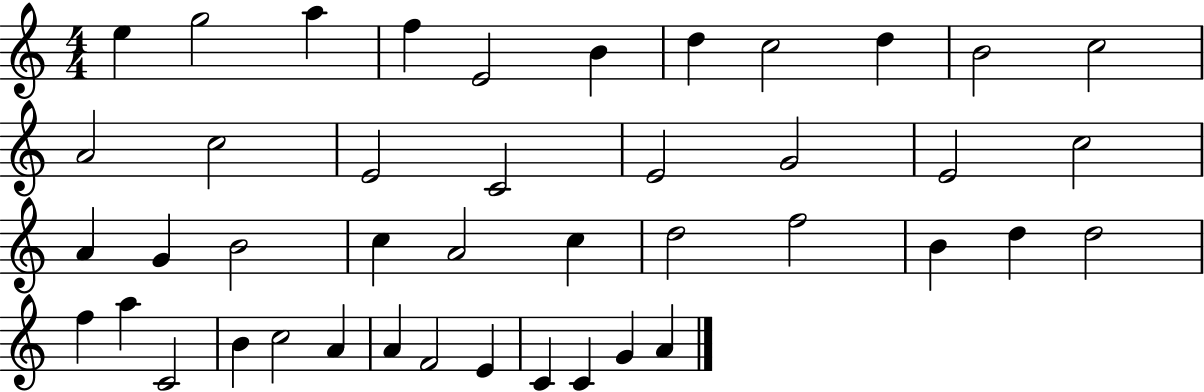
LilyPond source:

{
  \clef treble
  \numericTimeSignature
  \time 4/4
  \key c \major
  e''4 g''2 a''4 | f''4 e'2 b'4 | d''4 c''2 d''4 | b'2 c''2 | \break a'2 c''2 | e'2 c'2 | e'2 g'2 | e'2 c''2 | \break a'4 g'4 b'2 | c''4 a'2 c''4 | d''2 f''2 | b'4 d''4 d''2 | \break f''4 a''4 c'2 | b'4 c''2 a'4 | a'4 f'2 e'4 | c'4 c'4 g'4 a'4 | \break \bar "|."
}